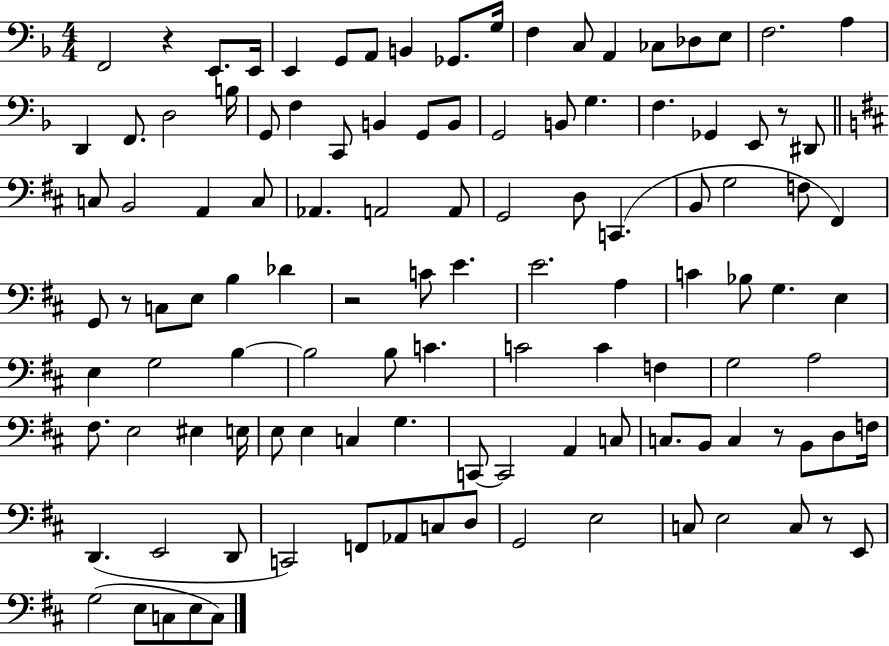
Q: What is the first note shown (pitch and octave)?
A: F2